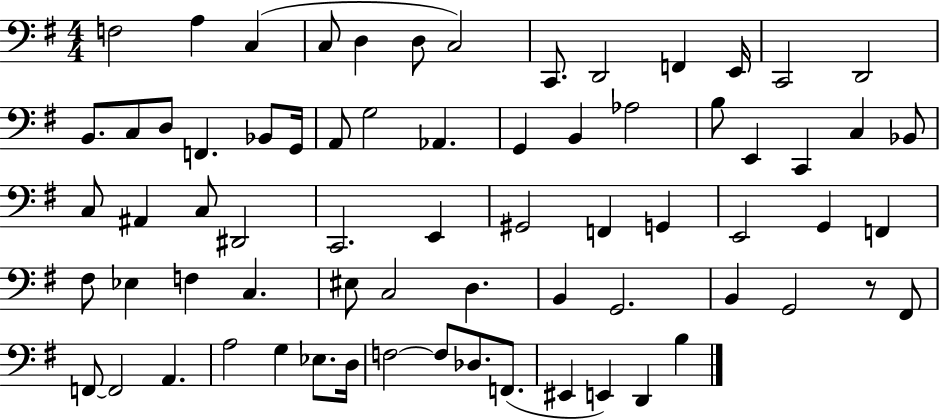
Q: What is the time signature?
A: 4/4